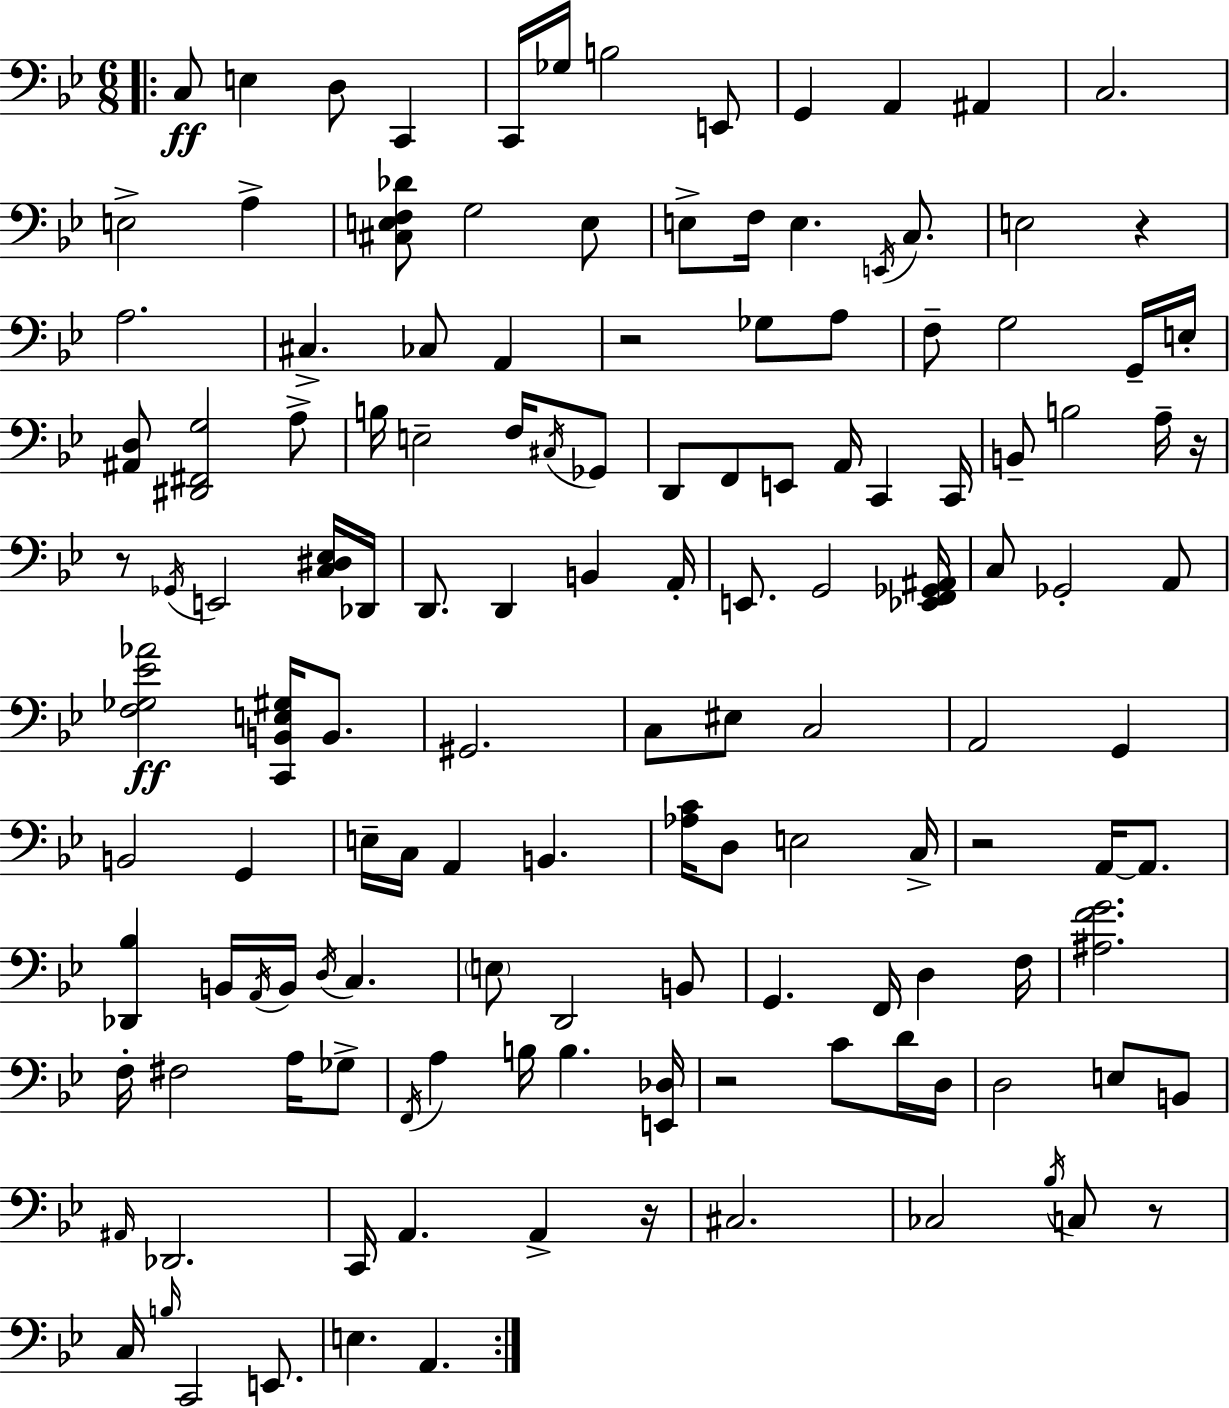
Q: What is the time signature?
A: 6/8